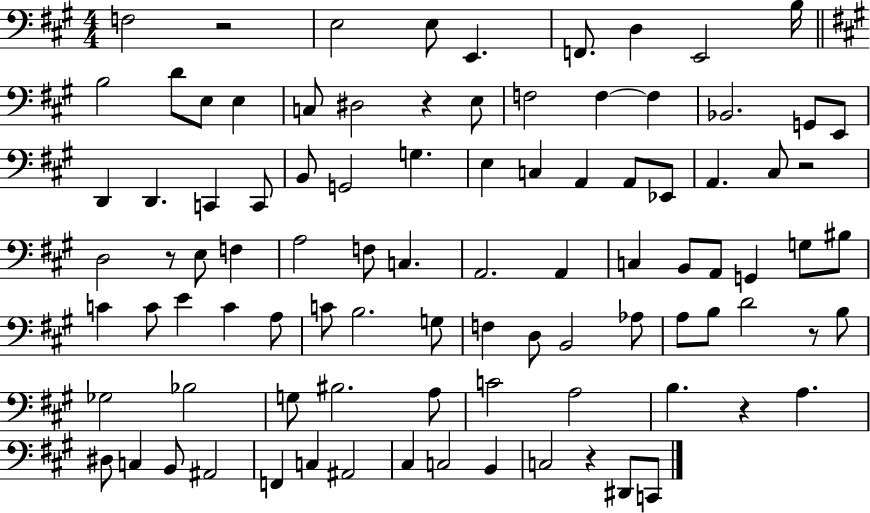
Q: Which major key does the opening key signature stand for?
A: A major